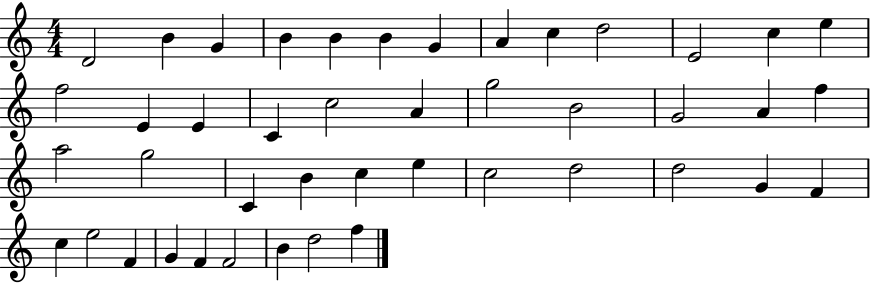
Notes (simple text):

D4/h B4/q G4/q B4/q B4/q B4/q G4/q A4/q C5/q D5/h E4/h C5/q E5/q F5/h E4/q E4/q C4/q C5/h A4/q G5/h B4/h G4/h A4/q F5/q A5/h G5/h C4/q B4/q C5/q E5/q C5/h D5/h D5/h G4/q F4/q C5/q E5/h F4/q G4/q F4/q F4/h B4/q D5/h F5/q